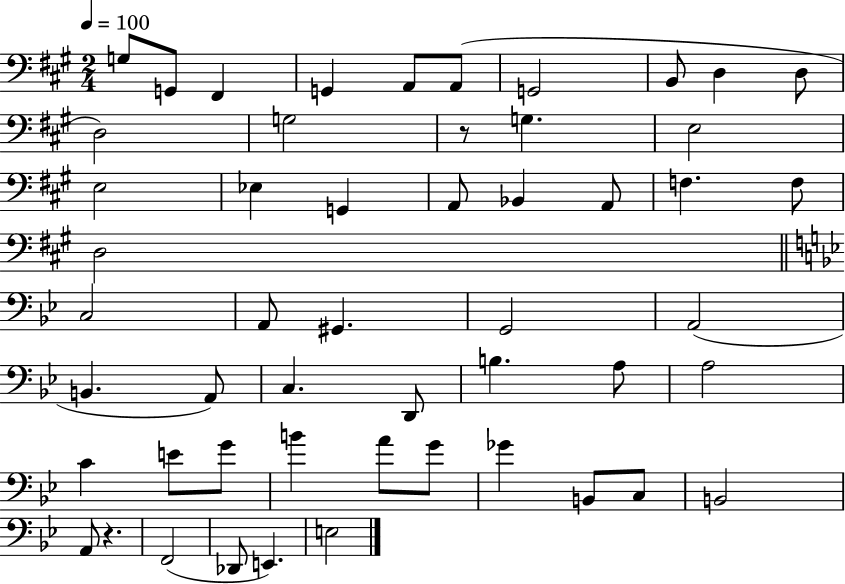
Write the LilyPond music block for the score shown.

{
  \clef bass
  \numericTimeSignature
  \time 2/4
  \key a \major
  \tempo 4 = 100
  g8 g,8 fis,4 | g,4 a,8 a,8( | g,2 | b,8 d4 d8 | \break d2) | g2 | r8 g4. | e2 | \break e2 | ees4 g,4 | a,8 bes,4 a,8 | f4. f8 | \break d2 | \bar "||" \break \key bes \major c2 | a,8 gis,4. | g,2 | a,2( | \break b,4. a,8) | c4. d,8 | b4. a8 | a2 | \break c'4 e'8 g'8 | b'4 a'8 g'8 | ges'4 b,8 c8 | b,2 | \break a,8 r4. | f,2( | des,8 e,4.) | e2 | \break \bar "|."
}